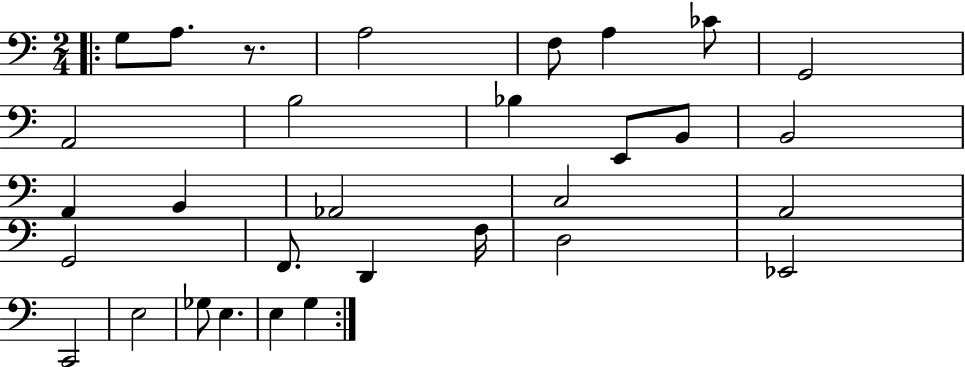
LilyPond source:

{
  \clef bass
  \numericTimeSignature
  \time 2/4
  \key c \major
  \repeat volta 2 { \bar ".|:" g8 a8. r8. | a2 | f8 a4 ces'8 | g,2 | \break a,2 | b2 | bes4 e,8 b,8 | b,2 | \break a,4 b,4 | aes,2 | c2 | a,2 | \break g,2 | f,8. d,4 f16 | d2 | ees,2 | \break c,2 | e2 | ges8 e4. | e4 g4 | \break }
}